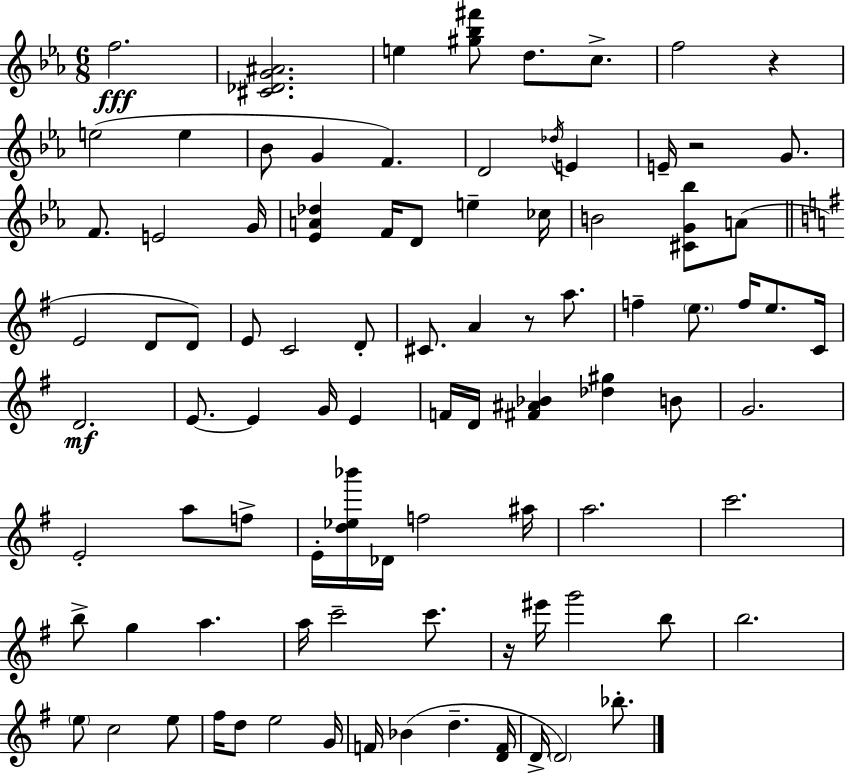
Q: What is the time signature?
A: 6/8